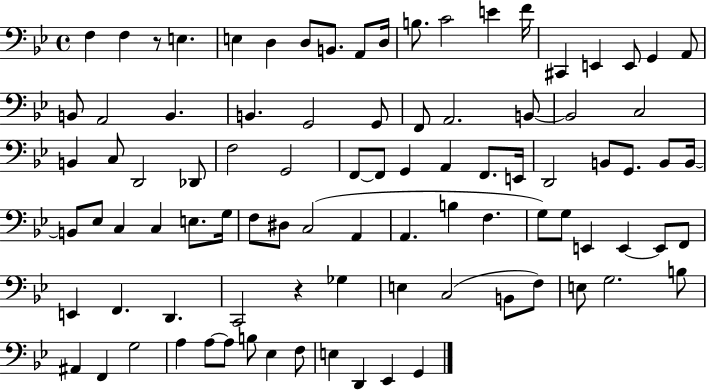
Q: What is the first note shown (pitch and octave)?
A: F3